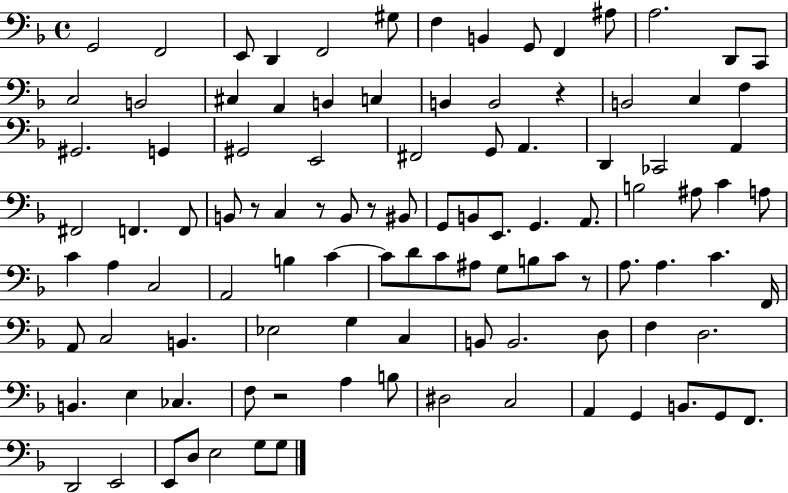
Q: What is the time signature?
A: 4/4